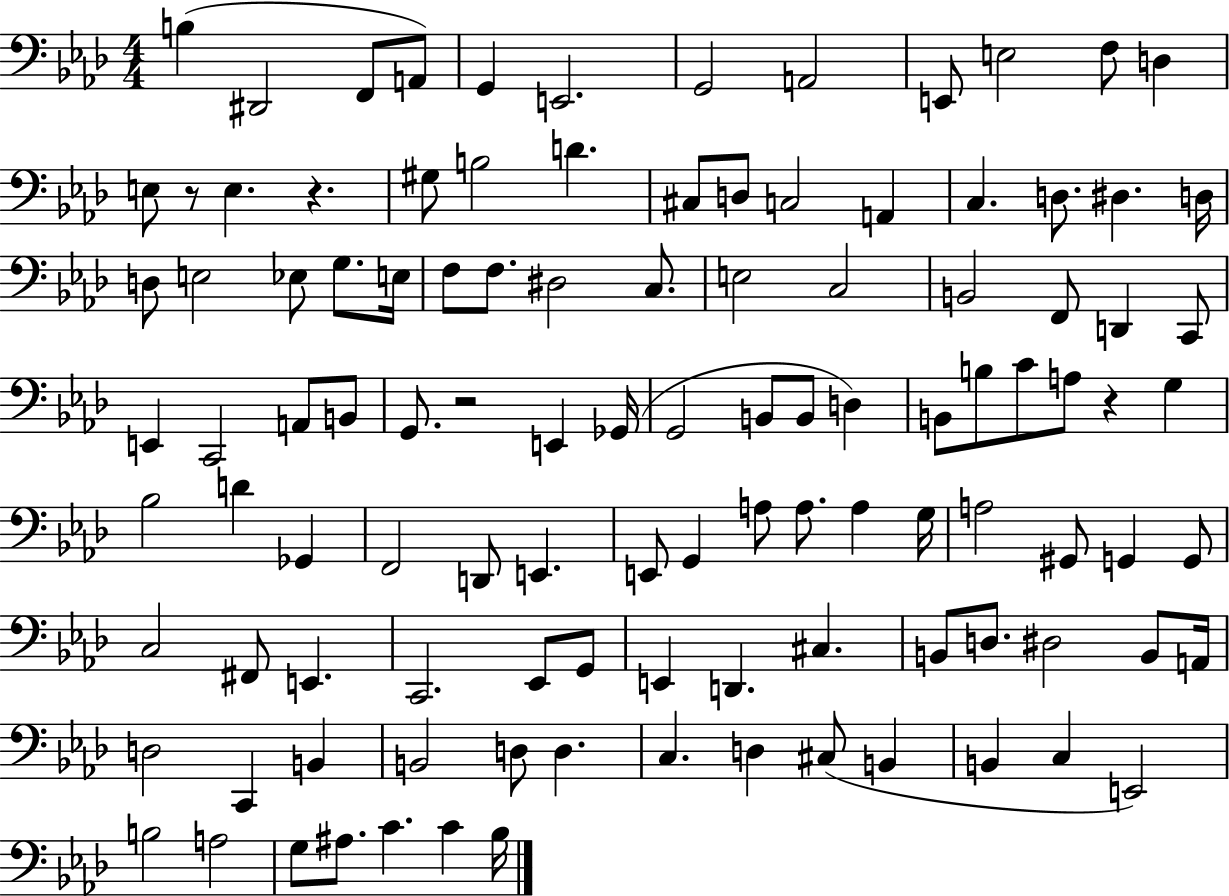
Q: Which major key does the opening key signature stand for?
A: Ab major